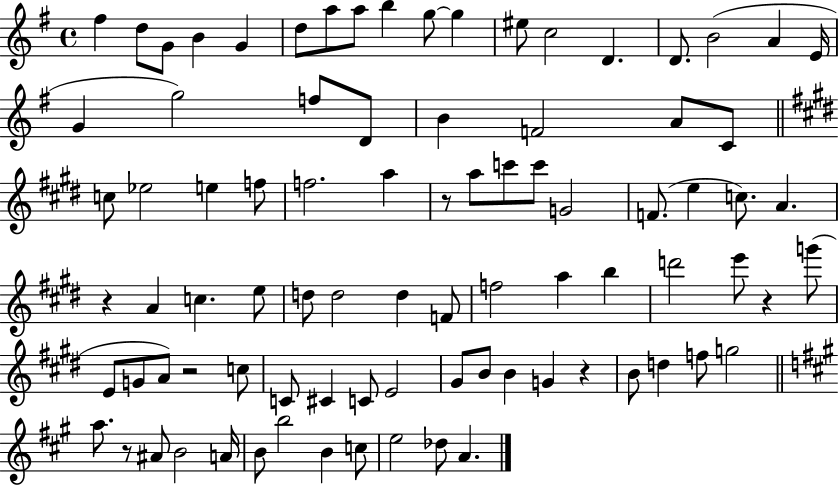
X:1
T:
M:C
L:1/8
K:G
f2 d G B2 G2 | d a a b2 g- g2 | ^e c4 D3 | D3/2 (B4 A2 E/2 |
G2 g4) =f D | B2 =F4 A C ||
K:E
=c _e4 =e2 =f | =f6 a2 | z a =c' =c' =G4 | (=F3/2 e2 =c3/2) A3 |
z2 A2 =c3 e | =d =d4 =d2 =F | =f4 a2 b2 | =d'4 e' z2 (=g' |
E =G A) z4 =c | =C ^C2 =C E4 | G B B2 =G2 z2 | B =d2 =f =g4 ||
K:A
a3/2 z ^A B4 =A/2 | B b4 B2 =c | e4 _d A3 |]